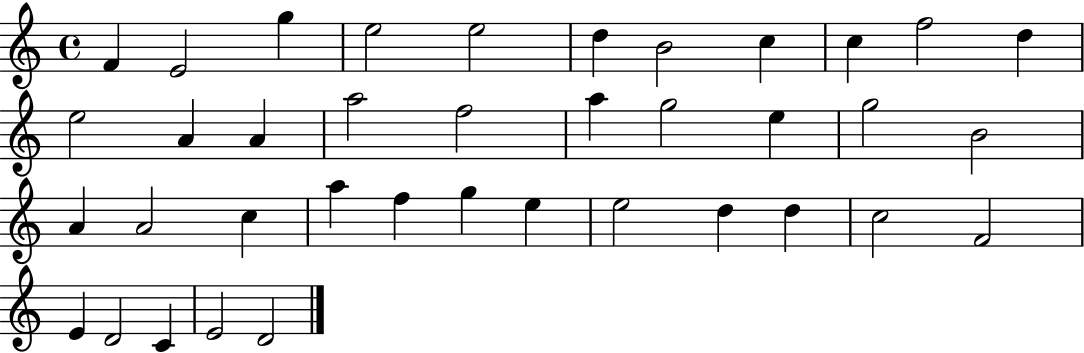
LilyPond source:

{
  \clef treble
  \time 4/4
  \defaultTimeSignature
  \key c \major
  f'4 e'2 g''4 | e''2 e''2 | d''4 b'2 c''4 | c''4 f''2 d''4 | \break e''2 a'4 a'4 | a''2 f''2 | a''4 g''2 e''4 | g''2 b'2 | \break a'4 a'2 c''4 | a''4 f''4 g''4 e''4 | e''2 d''4 d''4 | c''2 f'2 | \break e'4 d'2 c'4 | e'2 d'2 | \bar "|."
}